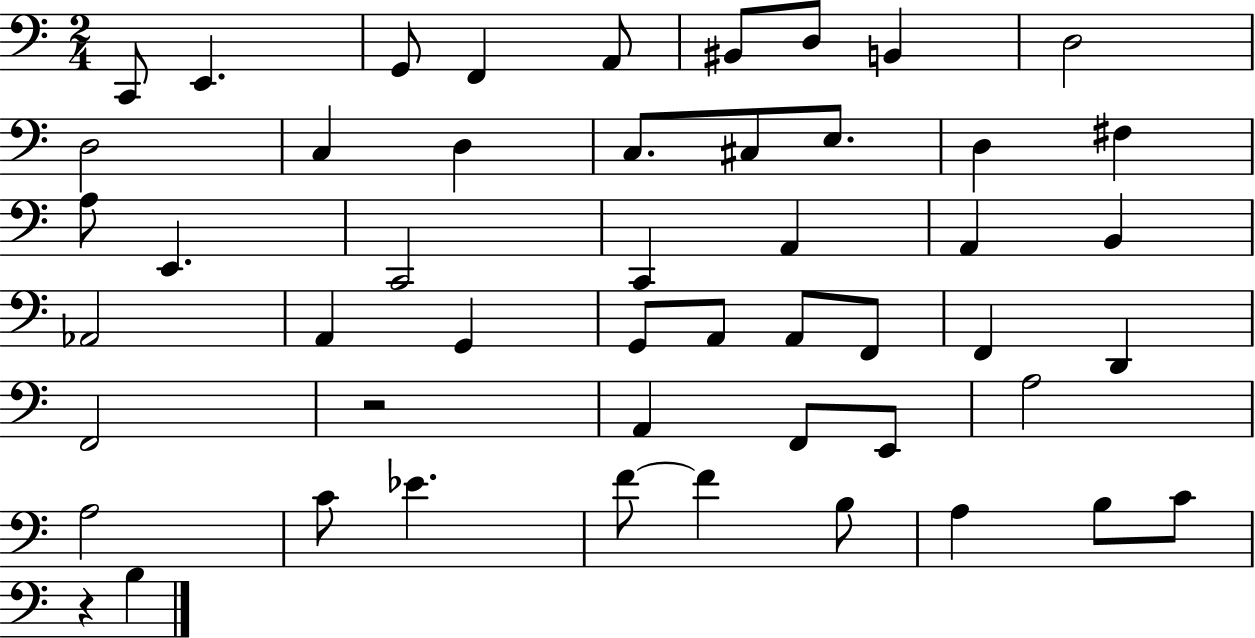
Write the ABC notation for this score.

X:1
T:
M:2/4
L:1/8
K:C clef=bass
C,, E,,3 | G,, F,,2 A,, | ^B,, D, =B,,2 | D,4 |
D,4 | C,2 D,2 | C,3/2 ^C, E,3/2 | D,2 ^F,2 |
A, E,,3 | C,,4 | C,,2 A,,2 | A,,2 B,,2 |
_A,,4 | A,,2 G,,2 | G,, A,, A,, F,, | F,,2 D,,2 |
F,,4 | z4 | A,,2 F,, E,, | A,4 |
A,4 | C _E3 | F- F2 B, | A,2 B, C |
z2 B,2 |]